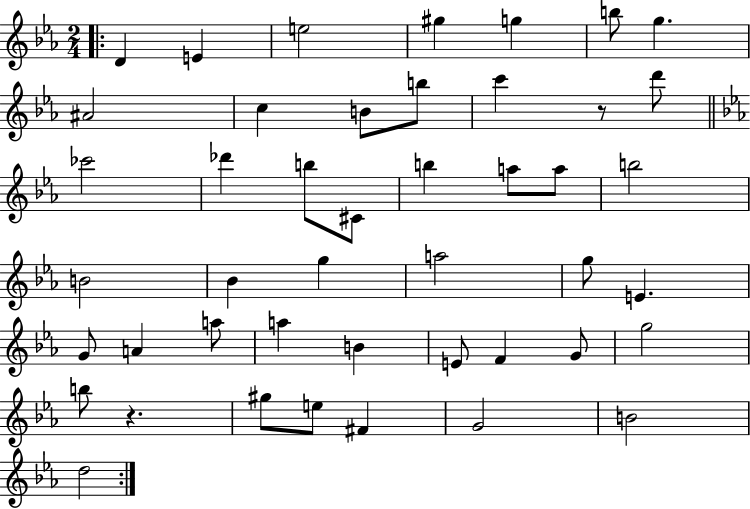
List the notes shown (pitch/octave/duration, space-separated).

D4/q E4/q E5/h G#5/q G5/q B5/e G5/q. A#4/h C5/q B4/e B5/e C6/q R/e D6/e Cb6/h Db6/q B5/e C#4/e B5/q A5/e A5/e B5/h B4/h Bb4/q G5/q A5/h G5/e E4/q. G4/e A4/q A5/e A5/q B4/q E4/e F4/q G4/e G5/h B5/e R/q. G#5/e E5/e F#4/q G4/h B4/h D5/h